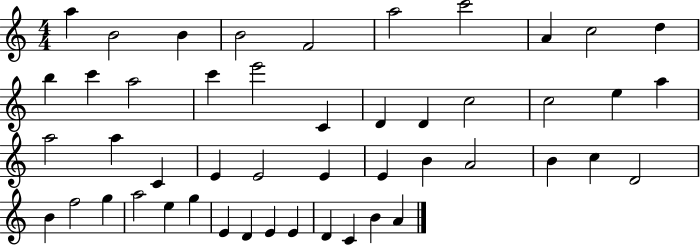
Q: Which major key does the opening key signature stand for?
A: C major